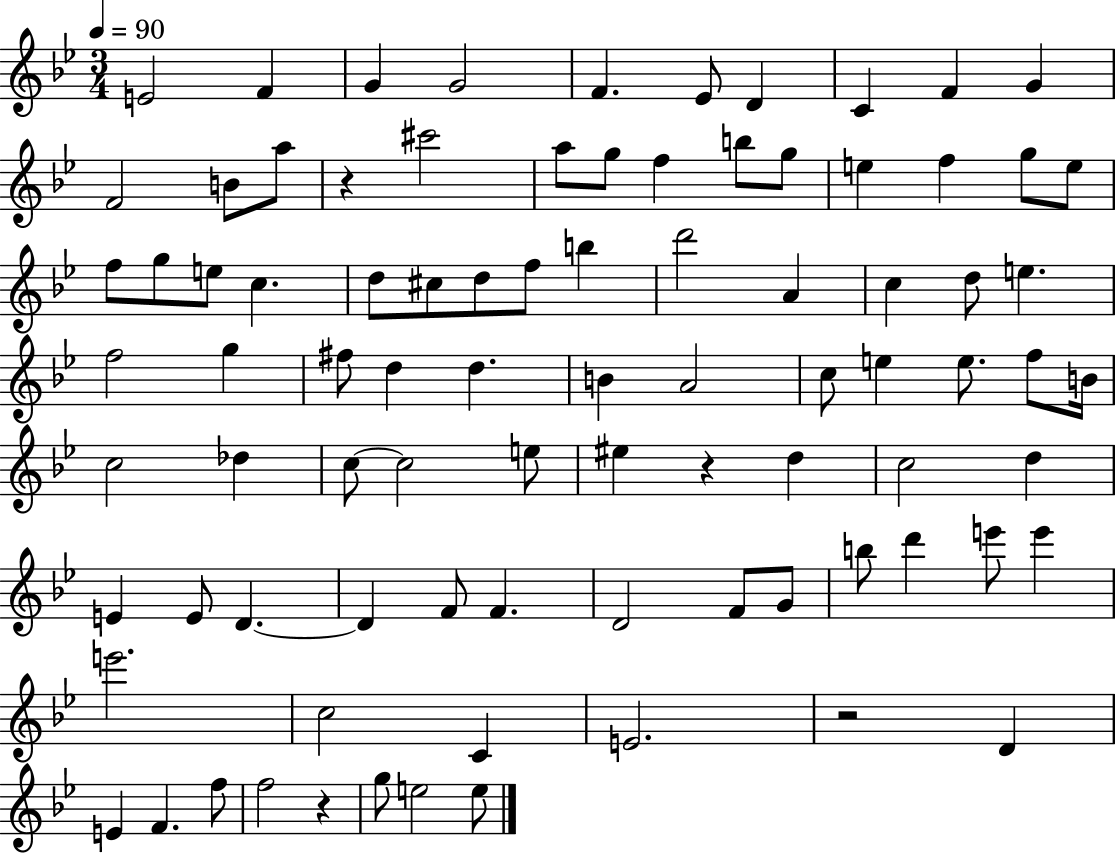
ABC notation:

X:1
T:
M:3/4
L:1/8
Q:1/4=90
K:Bb
=E4 F2 | G2 G4 | F3 E D2 | C2 F2 G2 |
F4 =B a | z2 ^c'4 | a g f2 =b g | =e2 f2 g =e |
f g =e c3 | d ^c d f =b2 | d'4 A2 | c2 d =e3 |
f4 g2 | ^f d2 d3 | =B2 A4 | c =e2 =e3/2 f =B/2 |
c4 _d2 | c- c4 =e | ^e2 z2 d2 | c4 d2 |
=E2 =E D3- | D2 F F3 | D4 F G | =b d'2 =e' =e'2 |
=e'6 | c4 C2 | =E6 | z4 D2 |
=E2 F3 f | f4 z2 | g =e4 =e |]